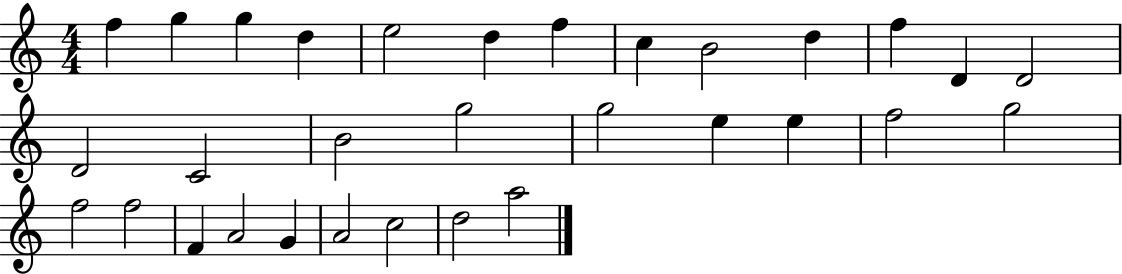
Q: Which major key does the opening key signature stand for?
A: C major